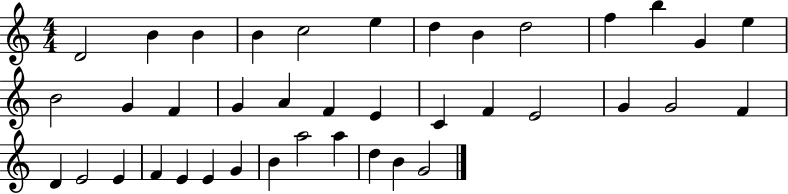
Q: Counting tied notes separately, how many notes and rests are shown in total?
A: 39